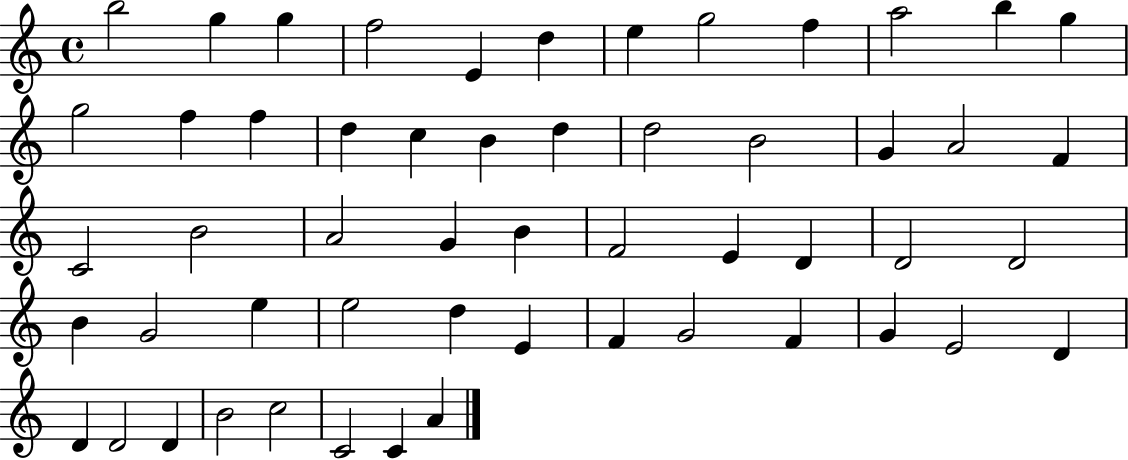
{
  \clef treble
  \time 4/4
  \defaultTimeSignature
  \key c \major
  b''2 g''4 g''4 | f''2 e'4 d''4 | e''4 g''2 f''4 | a''2 b''4 g''4 | \break g''2 f''4 f''4 | d''4 c''4 b'4 d''4 | d''2 b'2 | g'4 a'2 f'4 | \break c'2 b'2 | a'2 g'4 b'4 | f'2 e'4 d'4 | d'2 d'2 | \break b'4 g'2 e''4 | e''2 d''4 e'4 | f'4 g'2 f'4 | g'4 e'2 d'4 | \break d'4 d'2 d'4 | b'2 c''2 | c'2 c'4 a'4 | \bar "|."
}